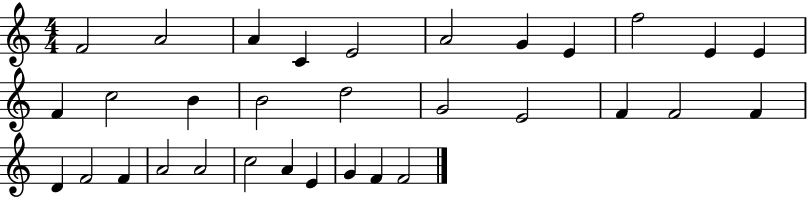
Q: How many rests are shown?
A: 0